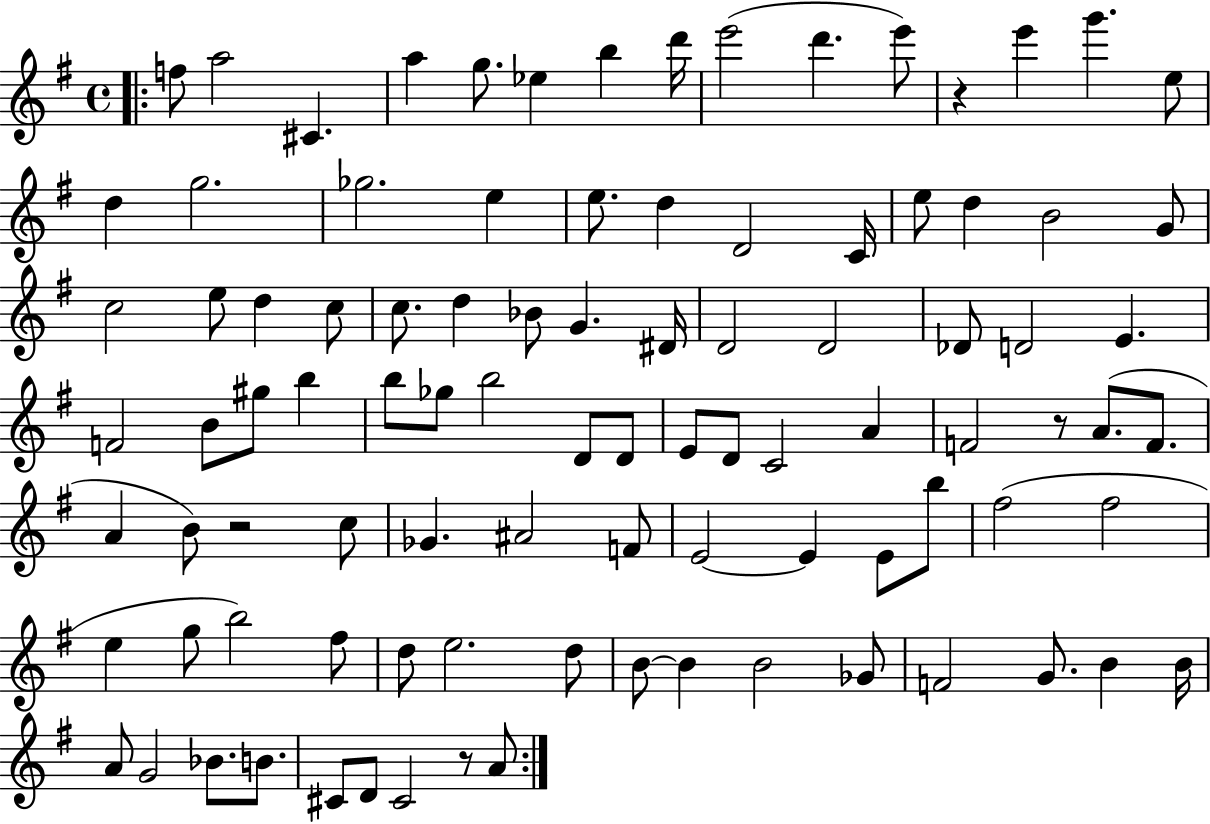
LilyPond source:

{
  \clef treble
  \time 4/4
  \defaultTimeSignature
  \key g \major
  \repeat volta 2 { \bar ".|:" f''8 a''2 cis'4. | a''4 g''8. ees''4 b''4 d'''16 | e'''2( d'''4. e'''8) | r4 e'''4 g'''4. e''8 | \break d''4 g''2. | ges''2. e''4 | e''8. d''4 d'2 c'16 | e''8 d''4 b'2 g'8 | \break c''2 e''8 d''4 c''8 | c''8. d''4 bes'8 g'4. dis'16 | d'2 d'2 | des'8 d'2 e'4. | \break f'2 b'8 gis''8 b''4 | b''8 ges''8 b''2 d'8 d'8 | e'8 d'8 c'2 a'4 | f'2 r8 a'8.( f'8. | \break a'4 b'8) r2 c''8 | ges'4. ais'2 f'8 | e'2~ e'4 e'8 b''8 | fis''2( fis''2 | \break e''4 g''8 b''2) fis''8 | d''8 e''2. d''8 | b'8~ b'4 b'2 ges'8 | f'2 g'8. b'4 b'16 | \break a'8 g'2 bes'8. b'8. | cis'8 d'8 cis'2 r8 a'8 | }
}